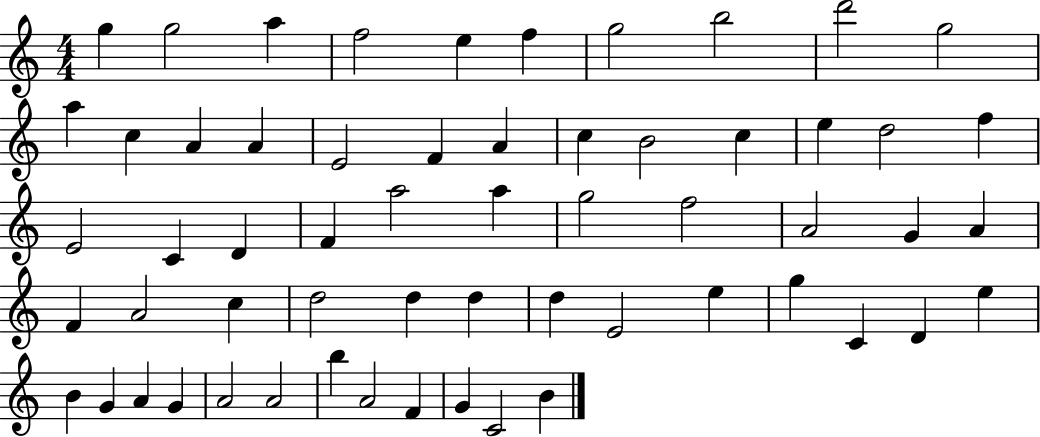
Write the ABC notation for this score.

X:1
T:
M:4/4
L:1/8
K:C
g2 g4 a2 | f4 e2 f2 | g4 b4 | d'4 g4 |
a2 c2 A2 A2 | E4 F2 A2 | c2 B4 c2 | e2 d4 f2 |
E4 C2 D2 | F2 a4 a2 | g4 f4 | A4 G2 A2 |
F2 A4 c2 | d4 d2 d2 | d2 E4 e2 | g2 C2 D2 e2 |
B2 G2 A2 G2 | A4 A4 | b2 A4 F2 | G2 C4 B2 |]